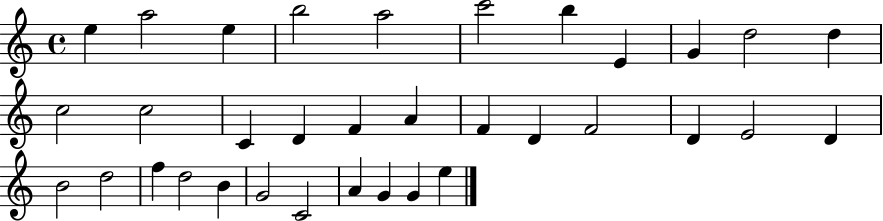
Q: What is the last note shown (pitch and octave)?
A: E5